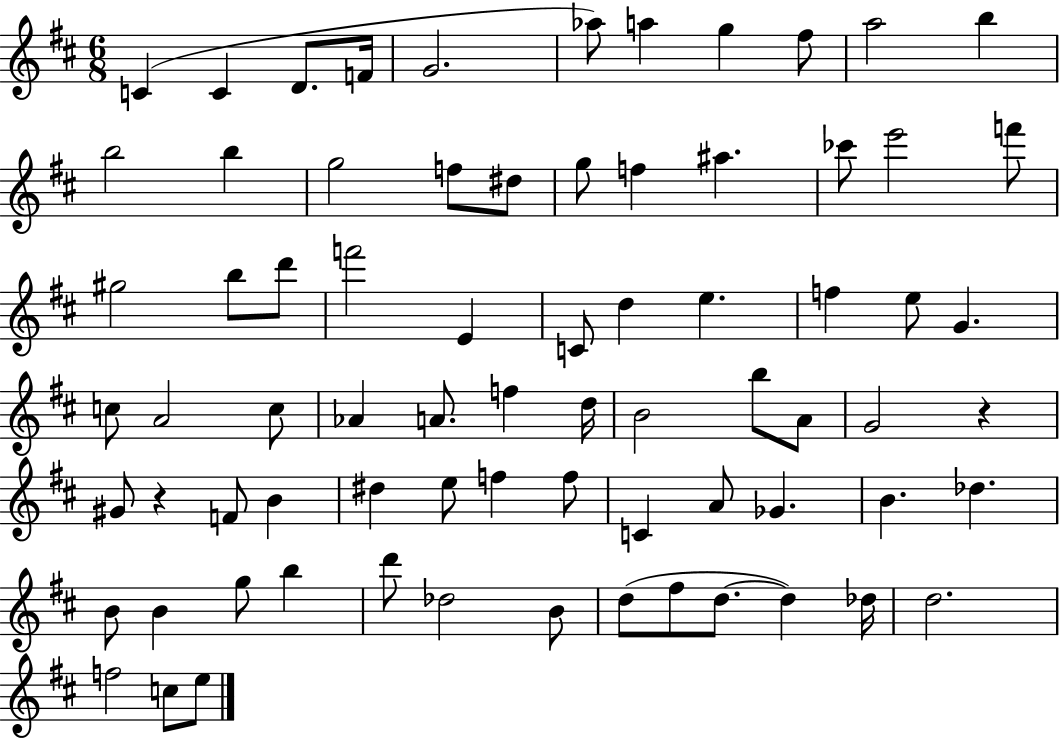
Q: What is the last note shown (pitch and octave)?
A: E5